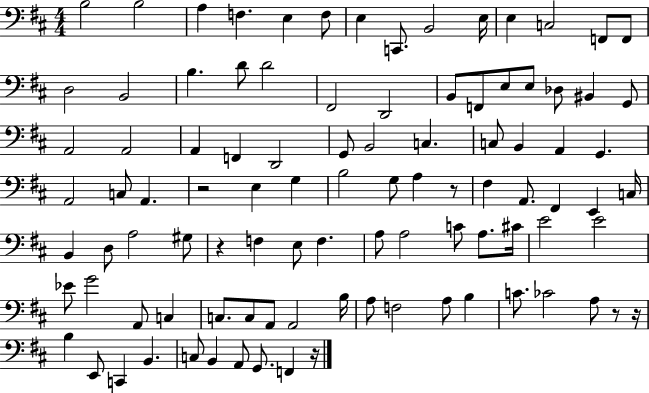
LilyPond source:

{
  \clef bass
  \numericTimeSignature
  \time 4/4
  \key d \major
  b2 b2 | a4 f4. e4 f8 | e4 c,8. b,2 e16 | e4 c2 f,8 f,8 | \break d2 b,2 | b4. d'8 d'2 | fis,2 d,2 | b,8 f,8 e8 e8 des8 bis,4 g,8 | \break a,2 a,2 | a,4 f,4 d,2 | g,8 b,2 c4. | c8 b,4 a,4 g,4. | \break a,2 c8 a,4. | r2 e4 g4 | b2 g8 a4 r8 | fis4 a,8. fis,4 e,4 c16 | \break b,4 d8 a2 gis8 | r4 f4 e8 f4. | a8 a2 c'8 a8. cis'16 | e'2 e'2 | \break ees'8 g'2 a,8 c4 | c8. c8 a,8 a,2 b16 | a8 f2 a8 b4 | c'8. ces'2 a8 r8 r16 | \break b4 e,8 c,4 b,4. | c8 b,4 a,8 g,8. f,4 r16 | \bar "|."
}